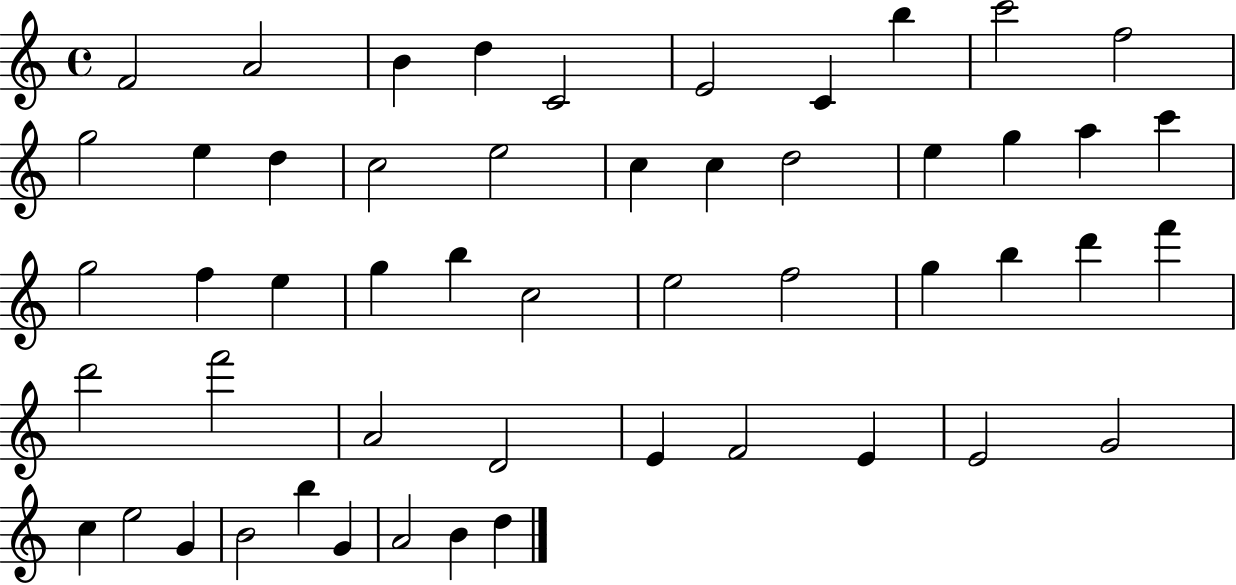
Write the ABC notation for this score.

X:1
T:
M:C
L:1/8
K:C
F4 A4 | B2 d2 C4 | E4 C2 b2 | c'4 f4 |
g4 e2 d2 | c4 e4 | c2 c2 d4 | e2 g2 a2 c'2 |
g4 f2 e2 | g2 b2 c4 | e4 f4 | g2 b2 d'2 f'2 |
d'4 f'4 | A4 D4 | E2 F4 E2 | E4 G4 |
c2 e4 G2 | B4 b2 G2 | A4 B2 d2 |]